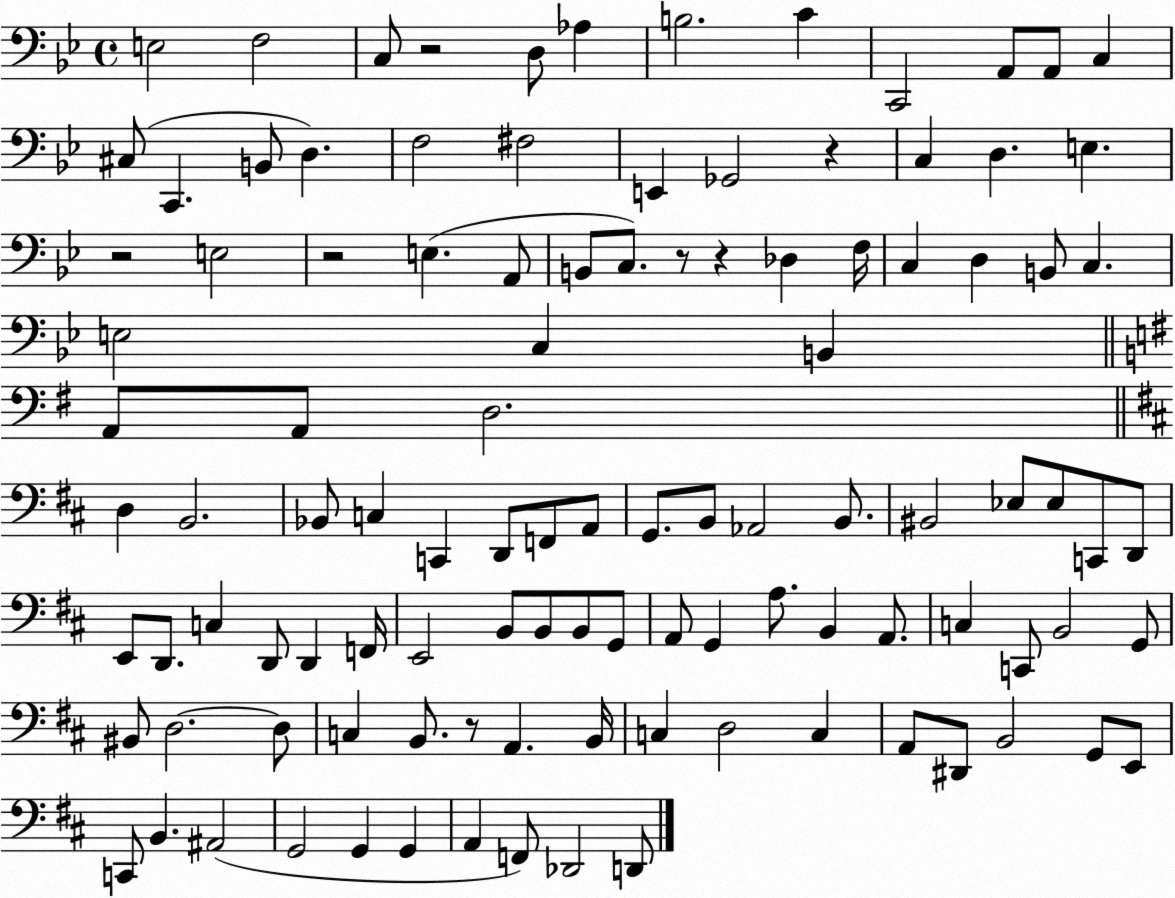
X:1
T:
M:C
L:1/8
K:Bb clef=bass
=E,4 F,4 | C, z4 D, _A,2 | =B,6 C2 | C,,4 A,, A,, C,2 |
(^C, =C,,3 =B,, D,3) | F,4 ^F,4 | =E,,2 _G,,4 z2 | C,2 D,3 =E,3 |
z4 =E,4 | z4 (=E,3 A,, | =B,, C,3/2) z z2 _D,2 F,/2 | C,2 D,2 =B,, C,3 |
=E,4 C,2 =B,,2 ||
K:G clef=bass
A,, A,, D,6 ||
K:D clef=bass
D,2 B,,6 | _B,, =C,2 =C,,2 D,, =F,, A,, | G,,3/2 B,, _A,,4 B,,3/2 | ^B,,4 _E, _E, =C,, D,, |
E,, D,,3/2 =C,2 D,, D,,2 =F,,/2 | E,,4 B,, B,, B,, G,, | A,, G,,2 A,3/2 B,,2 A,,3/2 | =C,2 =C,, B,,4 G,, |
^B,, D,6- D, | =C,2 B,,3/2 z A,,3 B,,/2 | =C,2 D,4 =C,2 | A,, ^D,, B,,4 G,, E,, |
=C,, B,,3 (^A,,4 | G,,4 G,,2 G,,2 | A,,2 =F,,) _D,,4 =D,, |]